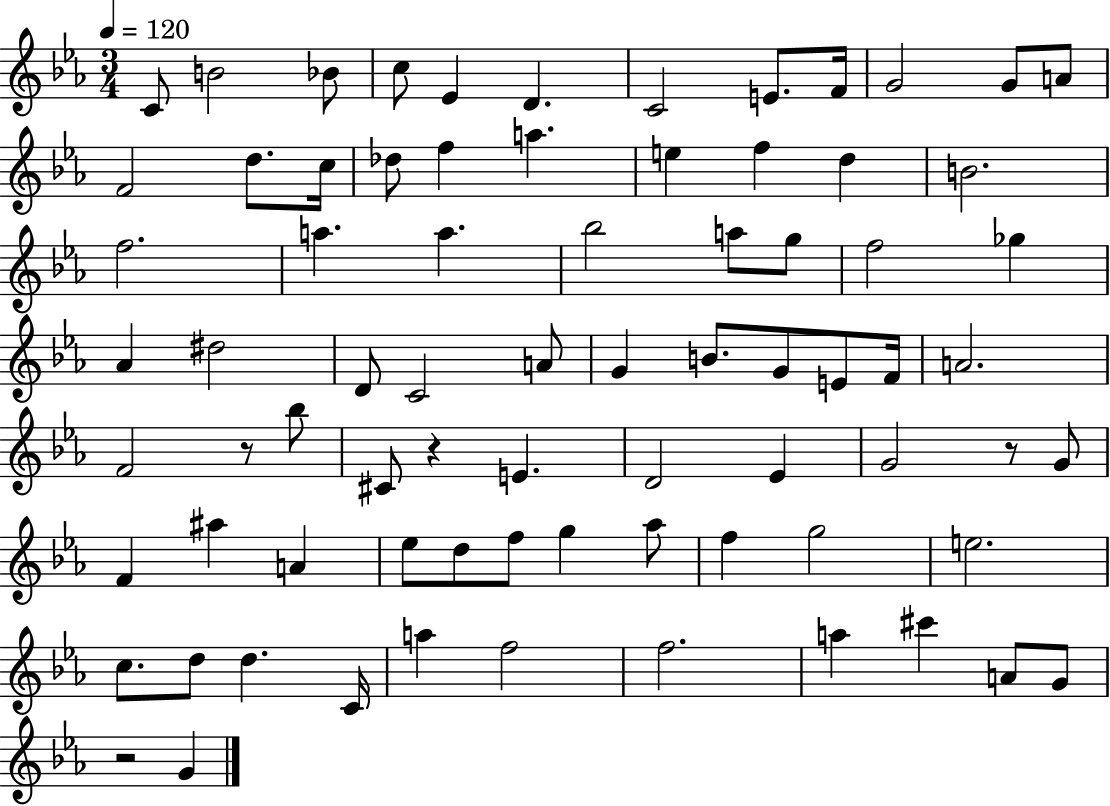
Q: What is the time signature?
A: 3/4